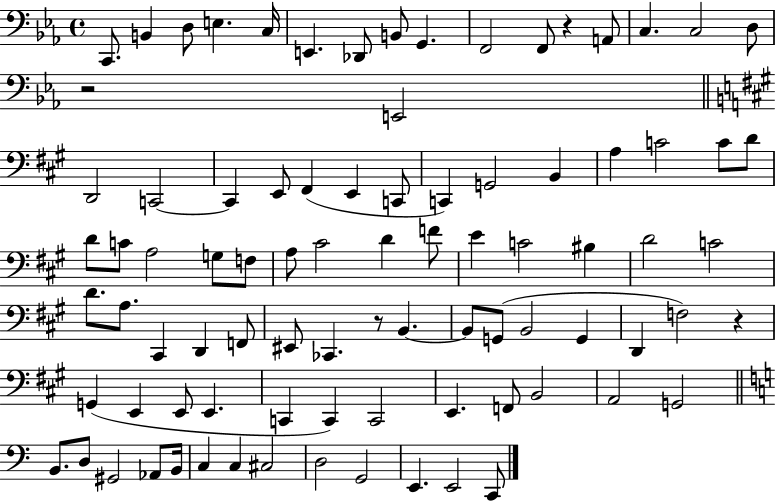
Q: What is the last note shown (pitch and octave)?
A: C2